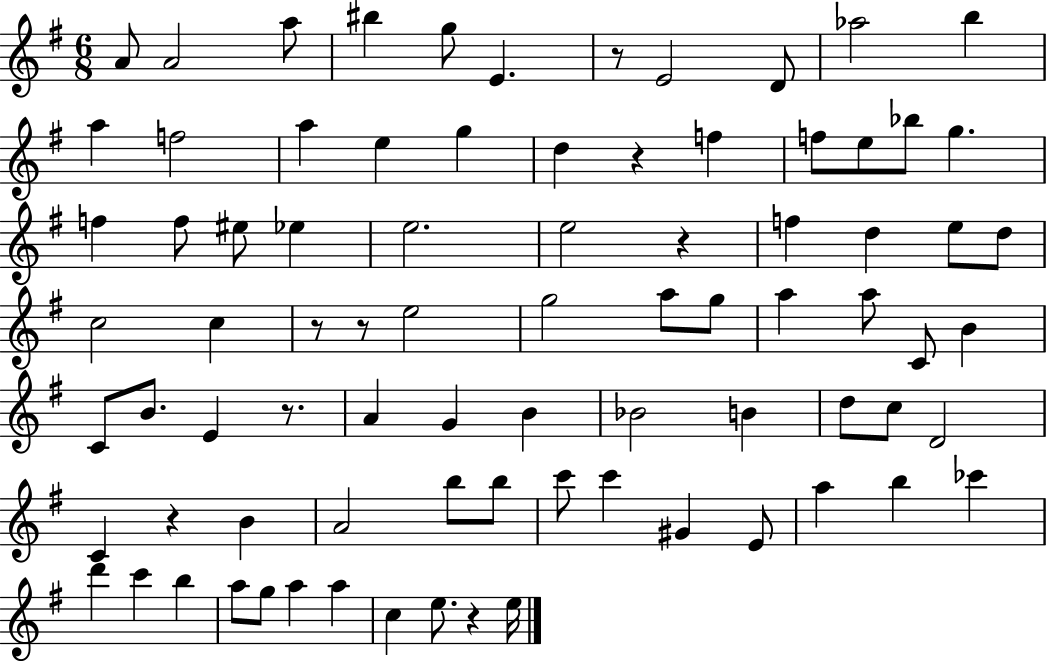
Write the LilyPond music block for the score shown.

{
  \clef treble
  \numericTimeSignature
  \time 6/8
  \key g \major
  a'8 a'2 a''8 | bis''4 g''8 e'4. | r8 e'2 d'8 | aes''2 b''4 | \break a''4 f''2 | a''4 e''4 g''4 | d''4 r4 f''4 | f''8 e''8 bes''8 g''4. | \break f''4 f''8 eis''8 ees''4 | e''2. | e''2 r4 | f''4 d''4 e''8 d''8 | \break c''2 c''4 | r8 r8 e''2 | g''2 a''8 g''8 | a''4 a''8 c'8 b'4 | \break c'8 b'8. e'4 r8. | a'4 g'4 b'4 | bes'2 b'4 | d''8 c''8 d'2 | \break c'4 r4 b'4 | a'2 b''8 b''8 | c'''8 c'''4 gis'4 e'8 | a''4 b''4 ces'''4 | \break d'''4 c'''4 b''4 | a''8 g''8 a''4 a''4 | c''4 e''8. r4 e''16 | \bar "|."
}